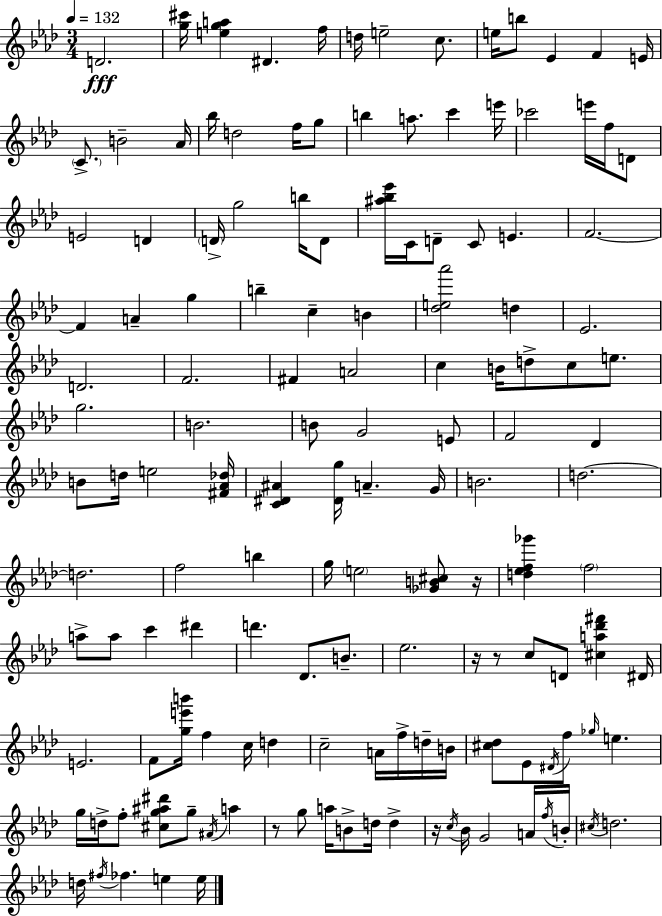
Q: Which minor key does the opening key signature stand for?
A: F minor